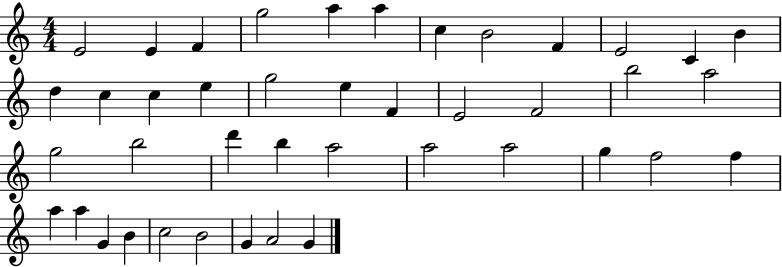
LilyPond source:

{
  \clef treble
  \numericTimeSignature
  \time 4/4
  \key c \major
  e'2 e'4 f'4 | g''2 a''4 a''4 | c''4 b'2 f'4 | e'2 c'4 b'4 | \break d''4 c''4 c''4 e''4 | g''2 e''4 f'4 | e'2 f'2 | b''2 a''2 | \break g''2 b''2 | d'''4 b''4 a''2 | a''2 a''2 | g''4 f''2 f''4 | \break a''4 a''4 g'4 b'4 | c''2 b'2 | g'4 a'2 g'4 | \bar "|."
}